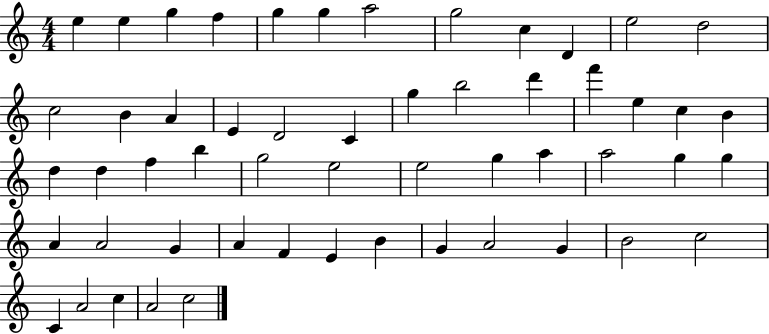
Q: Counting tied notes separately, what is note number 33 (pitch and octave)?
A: G5